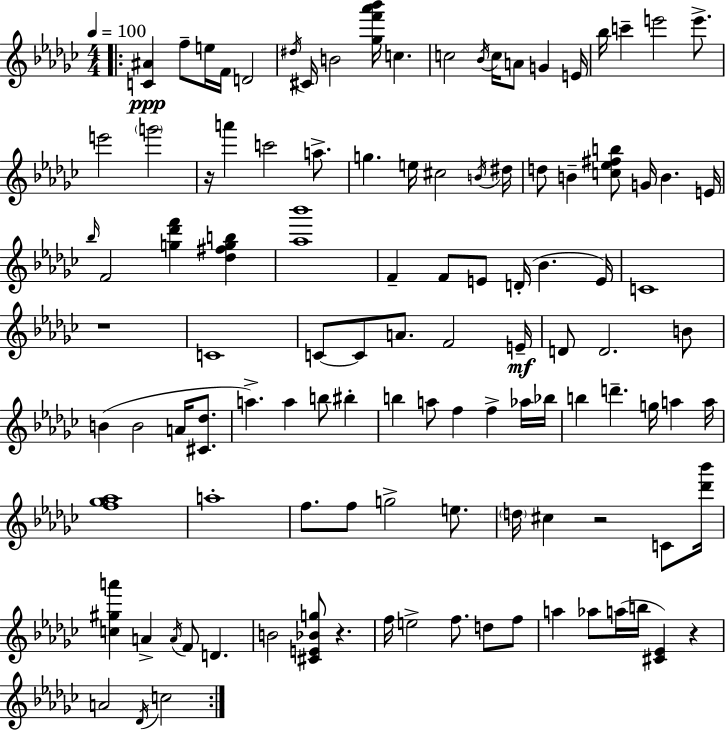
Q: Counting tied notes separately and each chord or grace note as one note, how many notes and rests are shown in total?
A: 111